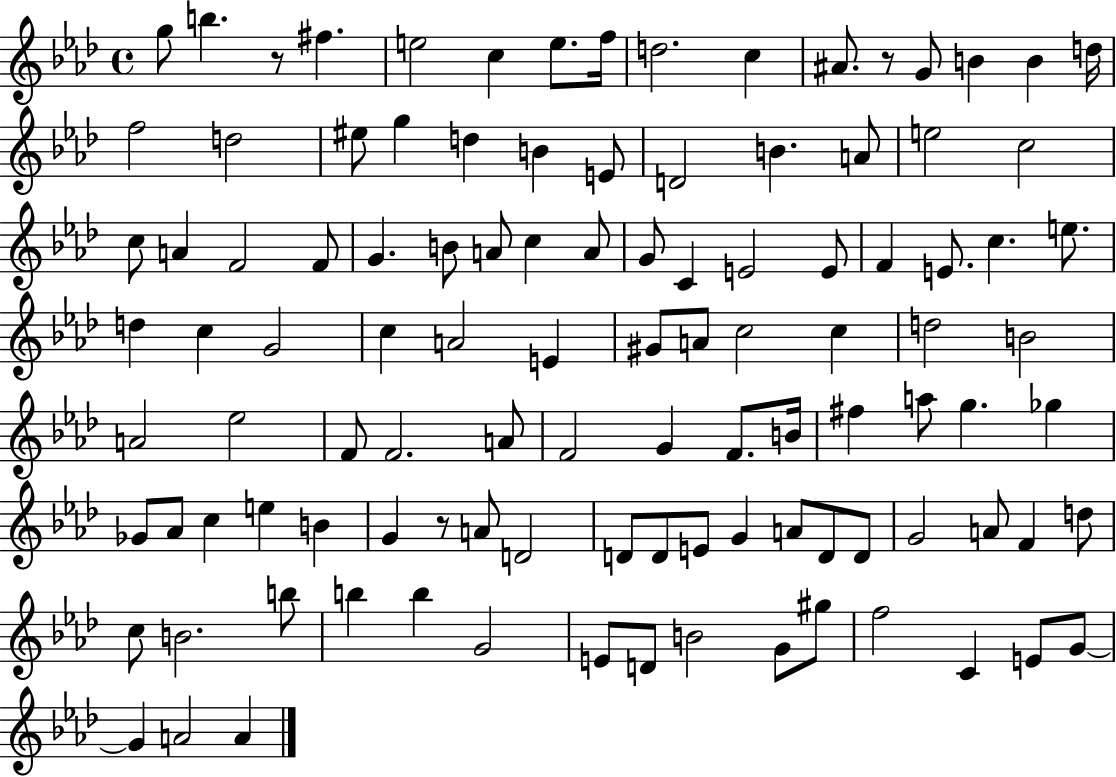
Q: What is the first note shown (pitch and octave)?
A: G5